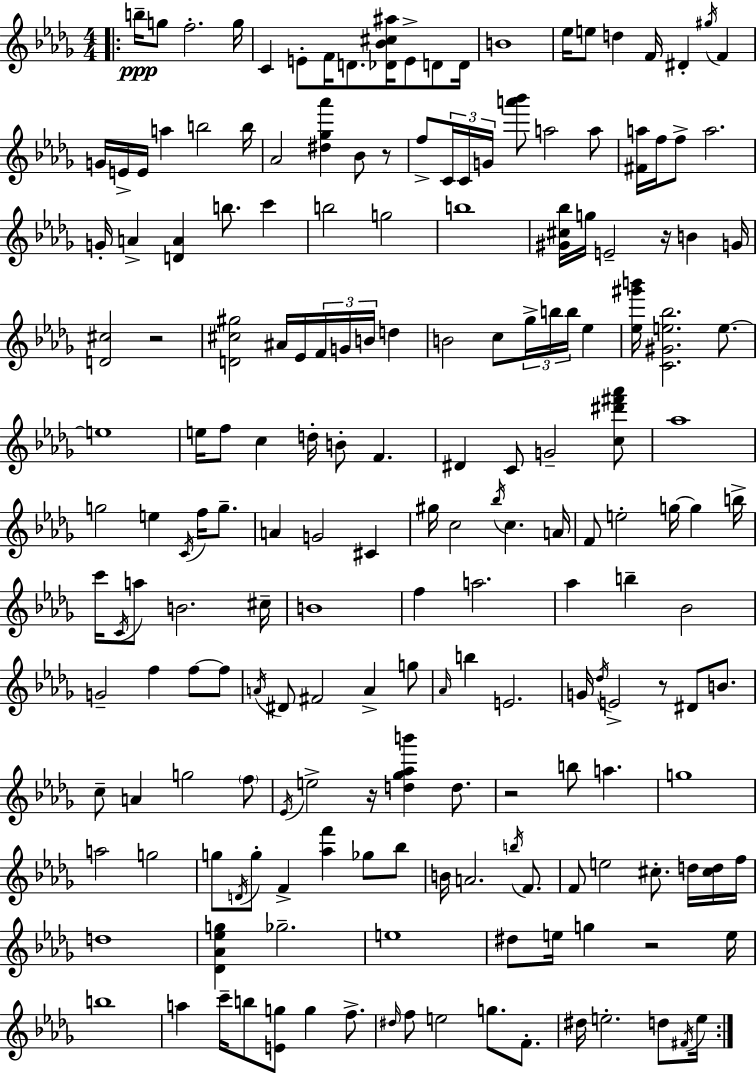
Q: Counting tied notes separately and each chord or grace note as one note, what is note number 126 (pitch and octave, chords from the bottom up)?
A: E4